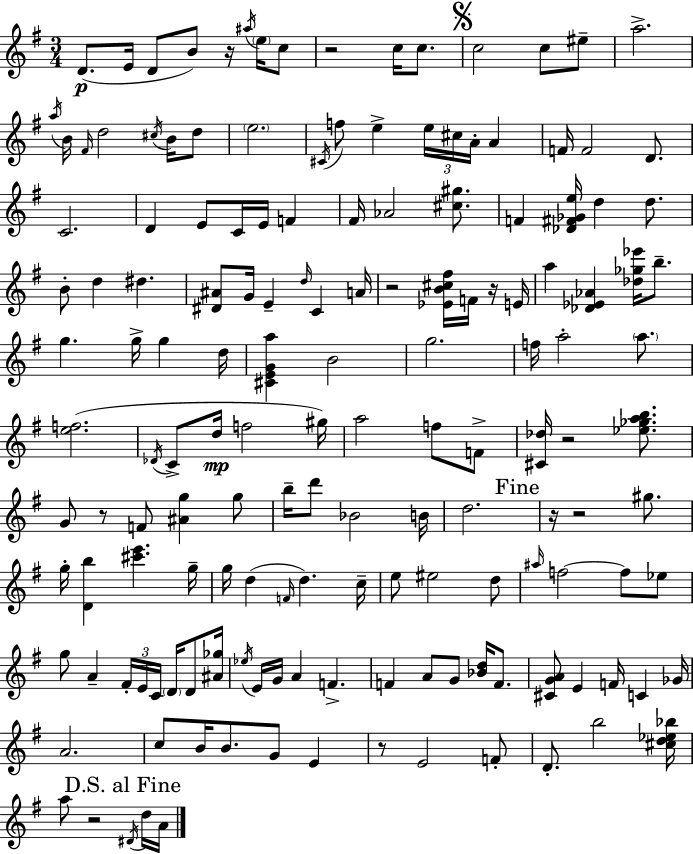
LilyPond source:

{
  \clef treble
  \numericTimeSignature
  \time 3/4
  \key g \major
  d'8.(\p e'16 d'8 b'8) r16 \acciaccatura { ais''16 } \parenthesize e''16 c''8 | r2 c''16 c''8. | \mark \markup { \musicglyph "scripts.segno" } c''2 c''8 eis''8-- | a''2.-> | \break \acciaccatura { a''16 } b'16 \grace { fis'16 } d''2 \acciaccatura { cis''16 } b'16 d''8 | \parenthesize e''2. | \acciaccatura { cis'16 } f''8 e''4-> \tuplet 3/2 { e''16 cis''16 a'16-. } a'4 | f'16 f'2 d'8. | \break c'2. | d'4 e'8 c'16 e'16 f'4 | fis'16 aes'2 <cis'' gis''>8. | f'4 <des' fis' ges' e''>16 d''4 d''8. | \break b'8-. d''4 dis''4. | <dis' ais'>8 g'16 e'4-- \grace { d''16 } c'4 a'16 | r2 <ees' b' cis'' fis''>16 f'16 r16 e'16 | a''4 <des' ees' aes'>4 <des'' ges'' ees'''>16 b''8.-- | \break g''4. g''16-> g''4 d''16 | <cis' e' g' a''>4 b'2 | g''2. | f''16 a''2-. \parenthesize a''8. | \break <e'' f''>2.( | \acciaccatura { des'16 } c'8-> d''16\mp f''2 gis''16) | a''2 f''8 f'8-> | <cis' des''>16 r2 <ees'' ges'' a'' b''>8. | \break g'8 r8 f'8 <ais' g''>4 g''8 | b''16-- d'''8 bes'2 b'16 | d''2. | \once \override Score.RehearsalMark.break-visibility = #begin-of-line-invisible \once \override Score.RehearsalMark.self-alignment-X = #RIGHT \mark "Fine" r16 r2 gis''8. | \break g''16-. <d' b''>4 <cis''' e'''>4. g''16-- | g''16 d''4( \grace { f'16 } d''4.) c''16-- | e''8 eis''2 d''8 | \grace { ais''16 } f''2~ f''8 ees''8 | \break g''8 a'4-- \tuplet 3/2 { fis'16-. e'16 c'16 } \parenthesize d'16 d'8 <ais' ges''>16 | \acciaccatura { ees''16 } e'16 g'16 a'4 f'4.-> | f'4 a'8 g'8 <bes' d''>16 f'8. | <cis' g' a'>8 e'4 f'16 c'4 ges'16 | \break a'2. | c''8 b'16 b'8. g'8 e'4 | r8 e'2 f'8-. | d'8.-. b''2 <cis'' d'' ees'' bes''>16 | \break a''8 r2 \acciaccatura { dis'16 } d''16 a'16 | \once \override Score.RehearsalMark.break-visibility = #begin-of-line-invisible \once \override Score.RehearsalMark.self-alignment-X = #RIGHT \mark "D.S. al Fine" \bar "|."
}